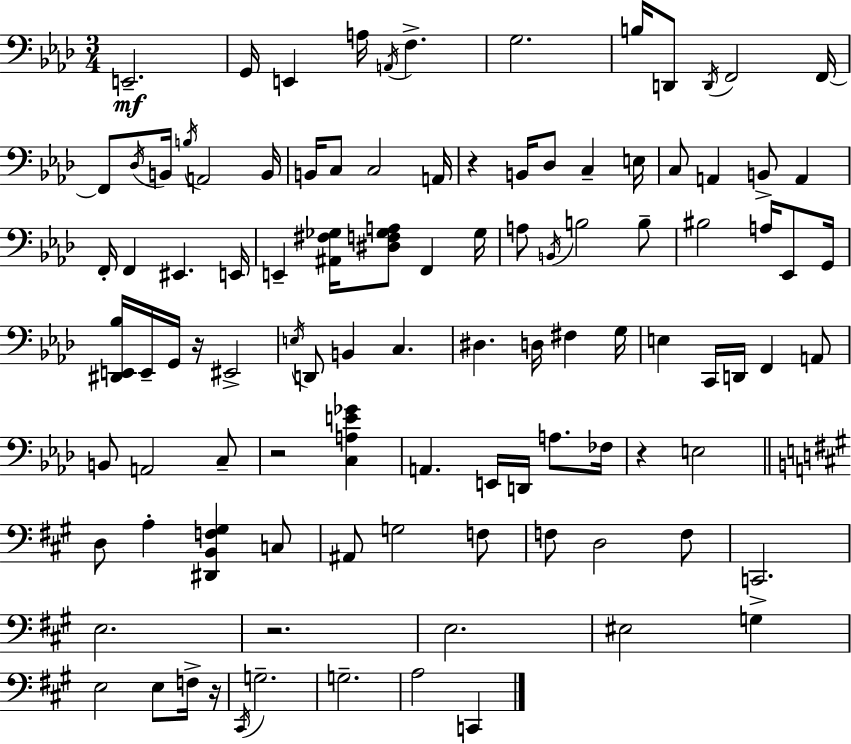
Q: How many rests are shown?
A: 6